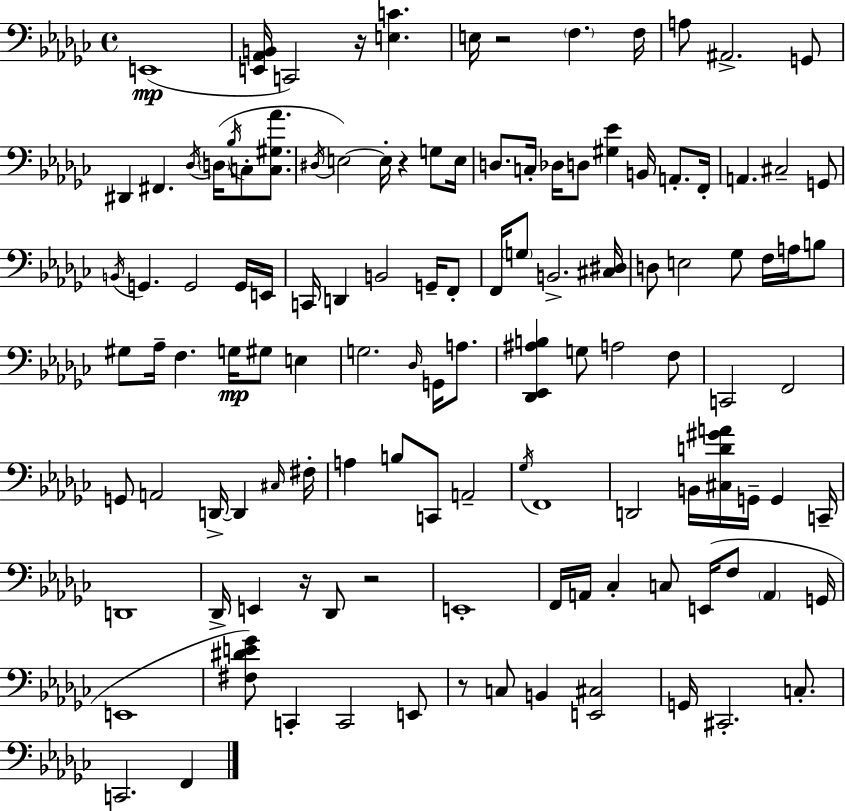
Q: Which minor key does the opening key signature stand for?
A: Eb minor